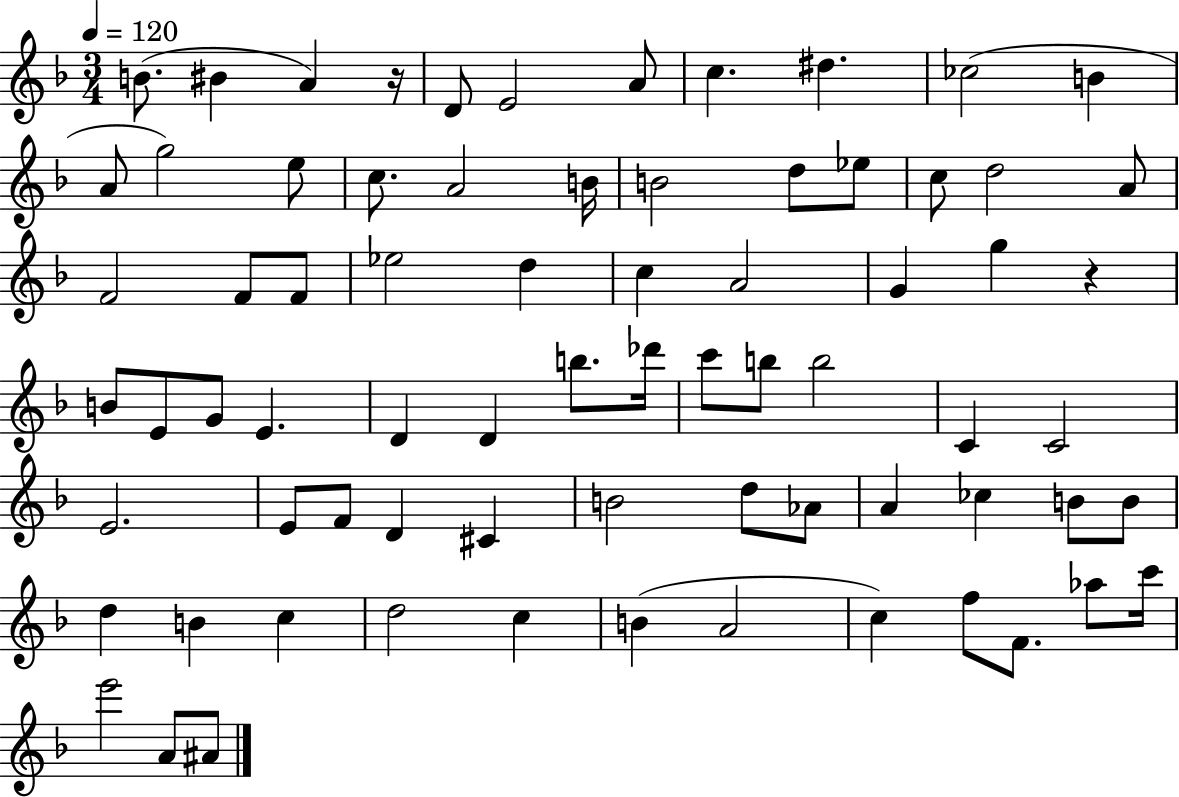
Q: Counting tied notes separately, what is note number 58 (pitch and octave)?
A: B4